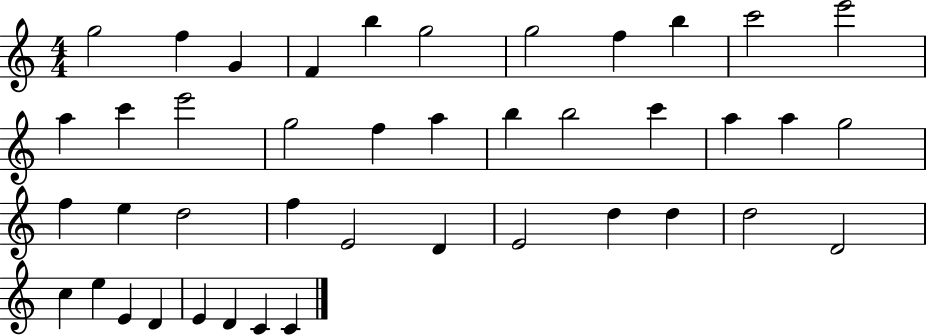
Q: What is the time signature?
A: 4/4